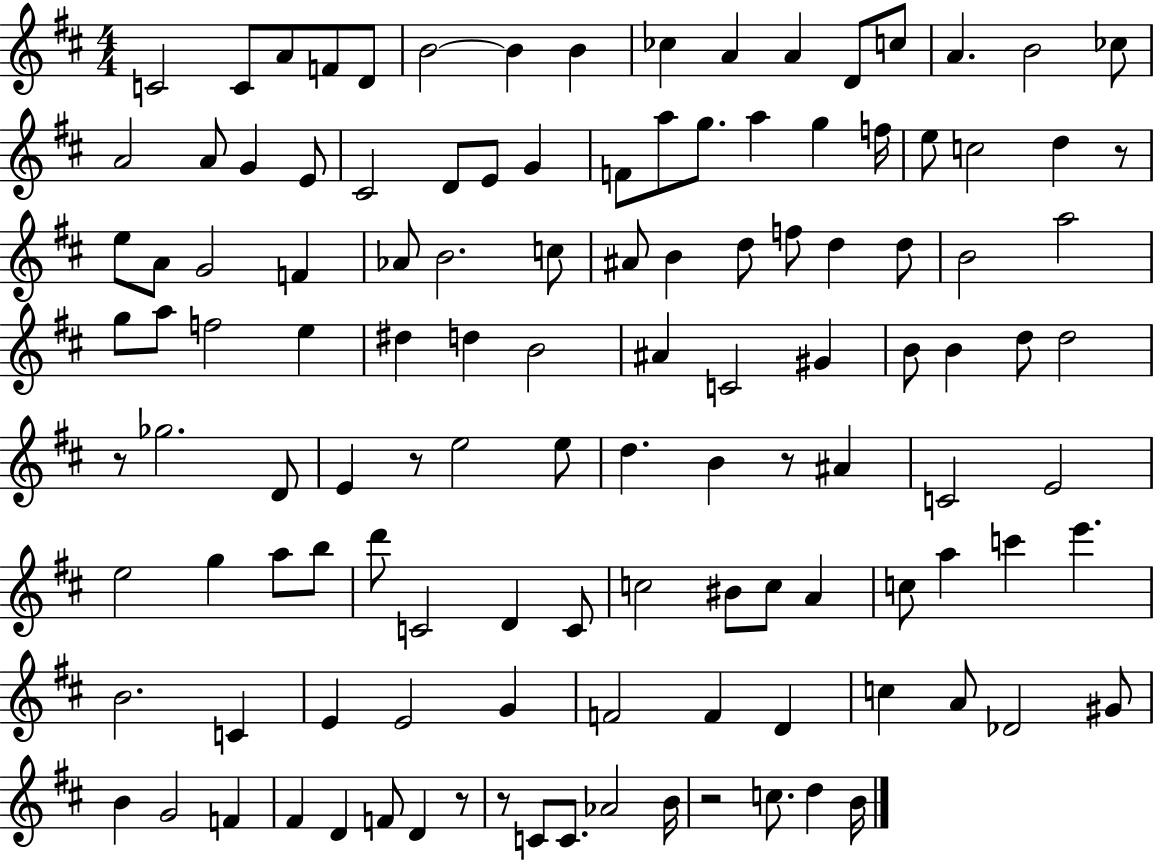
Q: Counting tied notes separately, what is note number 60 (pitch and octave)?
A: B4